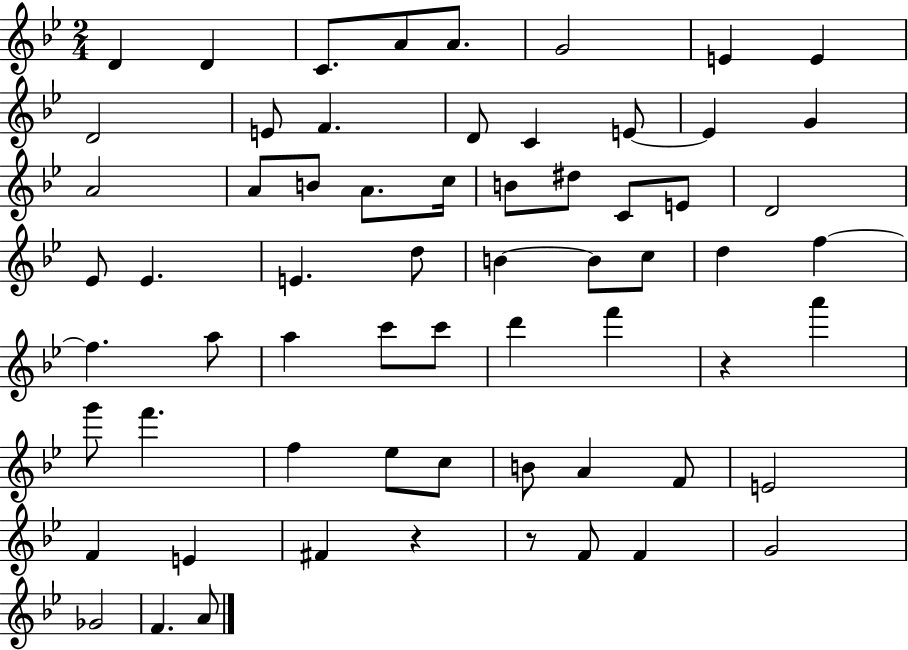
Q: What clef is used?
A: treble